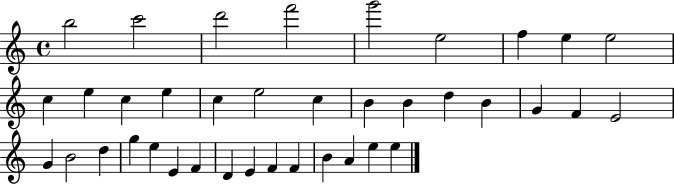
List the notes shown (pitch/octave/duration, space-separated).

B5/h C6/h D6/h F6/h G6/h E5/h F5/q E5/q E5/h C5/q E5/q C5/q E5/q C5/q E5/h C5/q B4/q B4/q D5/q B4/q G4/q F4/q E4/h G4/q B4/h D5/q G5/q E5/q E4/q F4/q D4/q E4/q F4/q F4/q B4/q A4/q E5/q E5/q